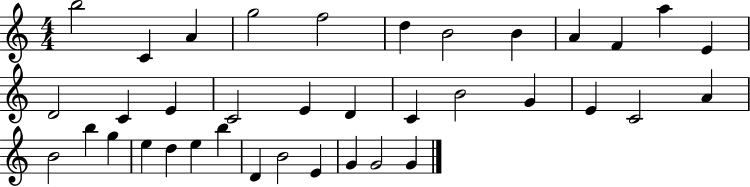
{
  \clef treble
  \numericTimeSignature
  \time 4/4
  \key c \major
  b''2 c'4 a'4 | g''2 f''2 | d''4 b'2 b'4 | a'4 f'4 a''4 e'4 | \break d'2 c'4 e'4 | c'2 e'4 d'4 | c'4 b'2 g'4 | e'4 c'2 a'4 | \break b'2 b''4 g''4 | e''4 d''4 e''4 b''4 | d'4 b'2 e'4 | g'4 g'2 g'4 | \break \bar "|."
}